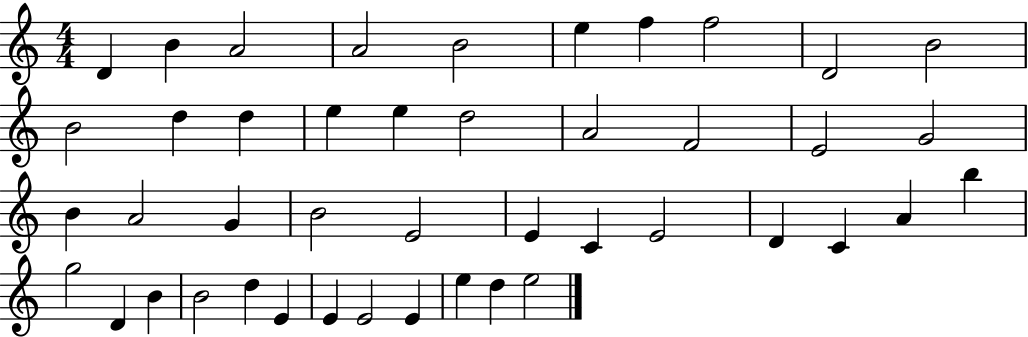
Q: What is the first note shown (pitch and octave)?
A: D4